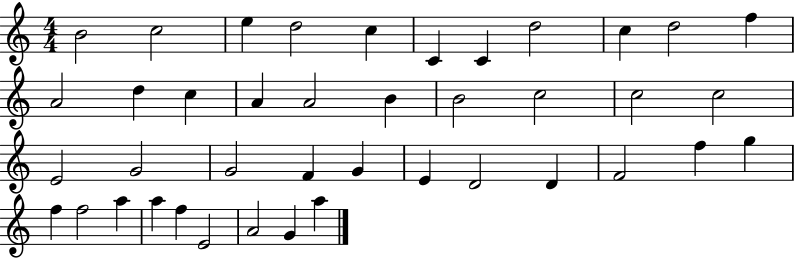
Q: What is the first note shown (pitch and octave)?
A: B4